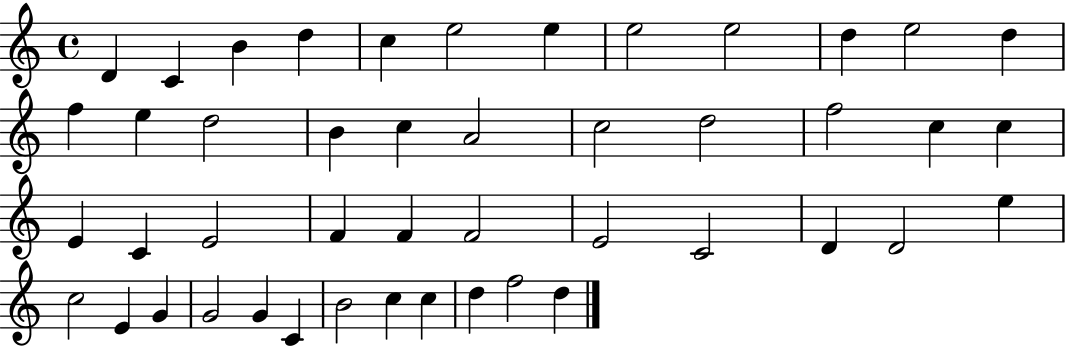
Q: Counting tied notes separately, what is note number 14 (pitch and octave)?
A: E5